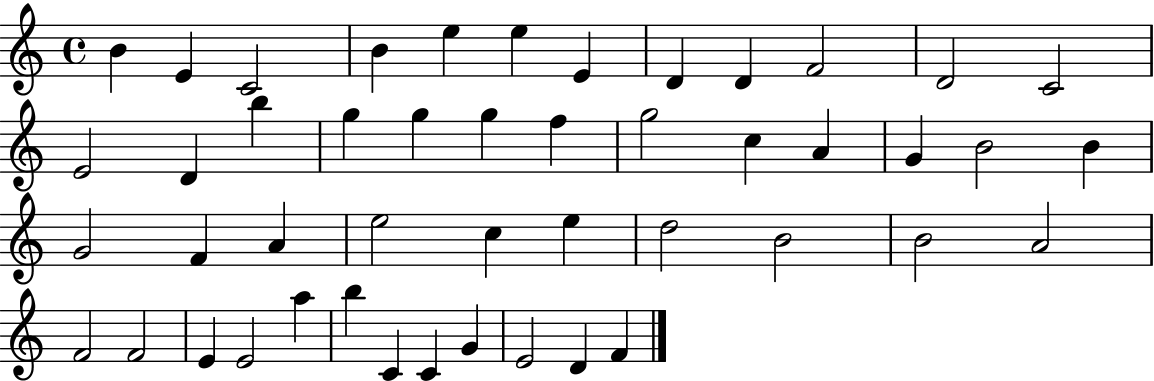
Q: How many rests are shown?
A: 0